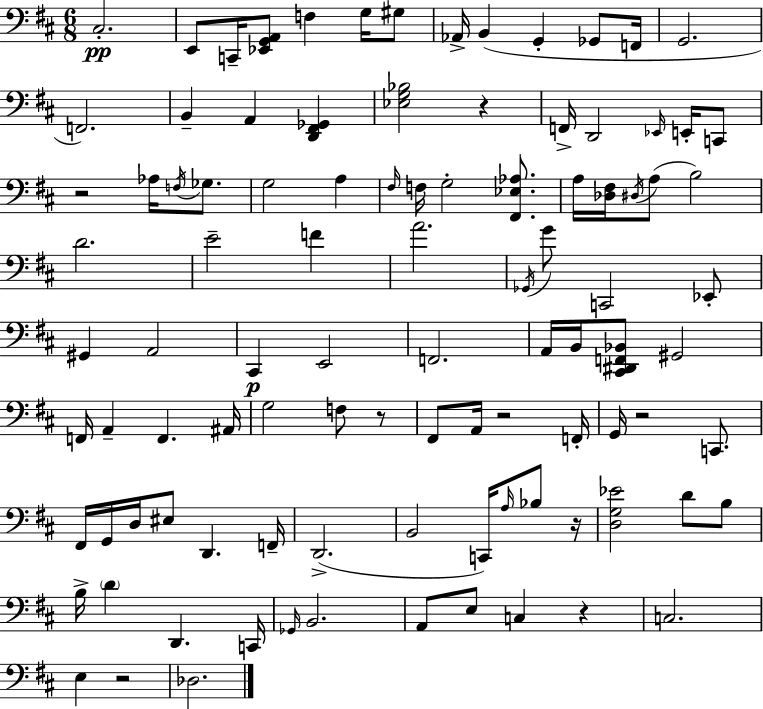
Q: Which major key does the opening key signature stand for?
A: D major